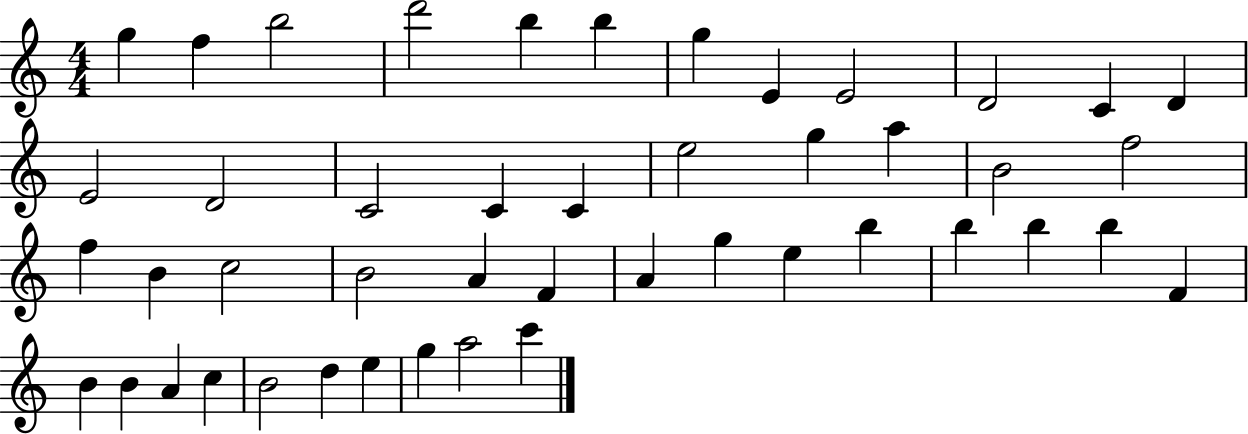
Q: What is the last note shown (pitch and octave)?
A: C6